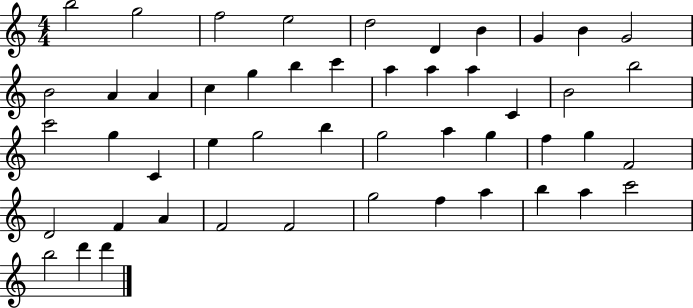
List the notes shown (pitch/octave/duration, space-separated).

B5/h G5/h F5/h E5/h D5/h D4/q B4/q G4/q B4/q G4/h B4/h A4/q A4/q C5/q G5/q B5/q C6/q A5/q A5/q A5/q C4/q B4/h B5/h C6/h G5/q C4/q E5/q G5/h B5/q G5/h A5/q G5/q F5/q G5/q F4/h D4/h F4/q A4/q F4/h F4/h G5/h F5/q A5/q B5/q A5/q C6/h B5/h D6/q D6/q